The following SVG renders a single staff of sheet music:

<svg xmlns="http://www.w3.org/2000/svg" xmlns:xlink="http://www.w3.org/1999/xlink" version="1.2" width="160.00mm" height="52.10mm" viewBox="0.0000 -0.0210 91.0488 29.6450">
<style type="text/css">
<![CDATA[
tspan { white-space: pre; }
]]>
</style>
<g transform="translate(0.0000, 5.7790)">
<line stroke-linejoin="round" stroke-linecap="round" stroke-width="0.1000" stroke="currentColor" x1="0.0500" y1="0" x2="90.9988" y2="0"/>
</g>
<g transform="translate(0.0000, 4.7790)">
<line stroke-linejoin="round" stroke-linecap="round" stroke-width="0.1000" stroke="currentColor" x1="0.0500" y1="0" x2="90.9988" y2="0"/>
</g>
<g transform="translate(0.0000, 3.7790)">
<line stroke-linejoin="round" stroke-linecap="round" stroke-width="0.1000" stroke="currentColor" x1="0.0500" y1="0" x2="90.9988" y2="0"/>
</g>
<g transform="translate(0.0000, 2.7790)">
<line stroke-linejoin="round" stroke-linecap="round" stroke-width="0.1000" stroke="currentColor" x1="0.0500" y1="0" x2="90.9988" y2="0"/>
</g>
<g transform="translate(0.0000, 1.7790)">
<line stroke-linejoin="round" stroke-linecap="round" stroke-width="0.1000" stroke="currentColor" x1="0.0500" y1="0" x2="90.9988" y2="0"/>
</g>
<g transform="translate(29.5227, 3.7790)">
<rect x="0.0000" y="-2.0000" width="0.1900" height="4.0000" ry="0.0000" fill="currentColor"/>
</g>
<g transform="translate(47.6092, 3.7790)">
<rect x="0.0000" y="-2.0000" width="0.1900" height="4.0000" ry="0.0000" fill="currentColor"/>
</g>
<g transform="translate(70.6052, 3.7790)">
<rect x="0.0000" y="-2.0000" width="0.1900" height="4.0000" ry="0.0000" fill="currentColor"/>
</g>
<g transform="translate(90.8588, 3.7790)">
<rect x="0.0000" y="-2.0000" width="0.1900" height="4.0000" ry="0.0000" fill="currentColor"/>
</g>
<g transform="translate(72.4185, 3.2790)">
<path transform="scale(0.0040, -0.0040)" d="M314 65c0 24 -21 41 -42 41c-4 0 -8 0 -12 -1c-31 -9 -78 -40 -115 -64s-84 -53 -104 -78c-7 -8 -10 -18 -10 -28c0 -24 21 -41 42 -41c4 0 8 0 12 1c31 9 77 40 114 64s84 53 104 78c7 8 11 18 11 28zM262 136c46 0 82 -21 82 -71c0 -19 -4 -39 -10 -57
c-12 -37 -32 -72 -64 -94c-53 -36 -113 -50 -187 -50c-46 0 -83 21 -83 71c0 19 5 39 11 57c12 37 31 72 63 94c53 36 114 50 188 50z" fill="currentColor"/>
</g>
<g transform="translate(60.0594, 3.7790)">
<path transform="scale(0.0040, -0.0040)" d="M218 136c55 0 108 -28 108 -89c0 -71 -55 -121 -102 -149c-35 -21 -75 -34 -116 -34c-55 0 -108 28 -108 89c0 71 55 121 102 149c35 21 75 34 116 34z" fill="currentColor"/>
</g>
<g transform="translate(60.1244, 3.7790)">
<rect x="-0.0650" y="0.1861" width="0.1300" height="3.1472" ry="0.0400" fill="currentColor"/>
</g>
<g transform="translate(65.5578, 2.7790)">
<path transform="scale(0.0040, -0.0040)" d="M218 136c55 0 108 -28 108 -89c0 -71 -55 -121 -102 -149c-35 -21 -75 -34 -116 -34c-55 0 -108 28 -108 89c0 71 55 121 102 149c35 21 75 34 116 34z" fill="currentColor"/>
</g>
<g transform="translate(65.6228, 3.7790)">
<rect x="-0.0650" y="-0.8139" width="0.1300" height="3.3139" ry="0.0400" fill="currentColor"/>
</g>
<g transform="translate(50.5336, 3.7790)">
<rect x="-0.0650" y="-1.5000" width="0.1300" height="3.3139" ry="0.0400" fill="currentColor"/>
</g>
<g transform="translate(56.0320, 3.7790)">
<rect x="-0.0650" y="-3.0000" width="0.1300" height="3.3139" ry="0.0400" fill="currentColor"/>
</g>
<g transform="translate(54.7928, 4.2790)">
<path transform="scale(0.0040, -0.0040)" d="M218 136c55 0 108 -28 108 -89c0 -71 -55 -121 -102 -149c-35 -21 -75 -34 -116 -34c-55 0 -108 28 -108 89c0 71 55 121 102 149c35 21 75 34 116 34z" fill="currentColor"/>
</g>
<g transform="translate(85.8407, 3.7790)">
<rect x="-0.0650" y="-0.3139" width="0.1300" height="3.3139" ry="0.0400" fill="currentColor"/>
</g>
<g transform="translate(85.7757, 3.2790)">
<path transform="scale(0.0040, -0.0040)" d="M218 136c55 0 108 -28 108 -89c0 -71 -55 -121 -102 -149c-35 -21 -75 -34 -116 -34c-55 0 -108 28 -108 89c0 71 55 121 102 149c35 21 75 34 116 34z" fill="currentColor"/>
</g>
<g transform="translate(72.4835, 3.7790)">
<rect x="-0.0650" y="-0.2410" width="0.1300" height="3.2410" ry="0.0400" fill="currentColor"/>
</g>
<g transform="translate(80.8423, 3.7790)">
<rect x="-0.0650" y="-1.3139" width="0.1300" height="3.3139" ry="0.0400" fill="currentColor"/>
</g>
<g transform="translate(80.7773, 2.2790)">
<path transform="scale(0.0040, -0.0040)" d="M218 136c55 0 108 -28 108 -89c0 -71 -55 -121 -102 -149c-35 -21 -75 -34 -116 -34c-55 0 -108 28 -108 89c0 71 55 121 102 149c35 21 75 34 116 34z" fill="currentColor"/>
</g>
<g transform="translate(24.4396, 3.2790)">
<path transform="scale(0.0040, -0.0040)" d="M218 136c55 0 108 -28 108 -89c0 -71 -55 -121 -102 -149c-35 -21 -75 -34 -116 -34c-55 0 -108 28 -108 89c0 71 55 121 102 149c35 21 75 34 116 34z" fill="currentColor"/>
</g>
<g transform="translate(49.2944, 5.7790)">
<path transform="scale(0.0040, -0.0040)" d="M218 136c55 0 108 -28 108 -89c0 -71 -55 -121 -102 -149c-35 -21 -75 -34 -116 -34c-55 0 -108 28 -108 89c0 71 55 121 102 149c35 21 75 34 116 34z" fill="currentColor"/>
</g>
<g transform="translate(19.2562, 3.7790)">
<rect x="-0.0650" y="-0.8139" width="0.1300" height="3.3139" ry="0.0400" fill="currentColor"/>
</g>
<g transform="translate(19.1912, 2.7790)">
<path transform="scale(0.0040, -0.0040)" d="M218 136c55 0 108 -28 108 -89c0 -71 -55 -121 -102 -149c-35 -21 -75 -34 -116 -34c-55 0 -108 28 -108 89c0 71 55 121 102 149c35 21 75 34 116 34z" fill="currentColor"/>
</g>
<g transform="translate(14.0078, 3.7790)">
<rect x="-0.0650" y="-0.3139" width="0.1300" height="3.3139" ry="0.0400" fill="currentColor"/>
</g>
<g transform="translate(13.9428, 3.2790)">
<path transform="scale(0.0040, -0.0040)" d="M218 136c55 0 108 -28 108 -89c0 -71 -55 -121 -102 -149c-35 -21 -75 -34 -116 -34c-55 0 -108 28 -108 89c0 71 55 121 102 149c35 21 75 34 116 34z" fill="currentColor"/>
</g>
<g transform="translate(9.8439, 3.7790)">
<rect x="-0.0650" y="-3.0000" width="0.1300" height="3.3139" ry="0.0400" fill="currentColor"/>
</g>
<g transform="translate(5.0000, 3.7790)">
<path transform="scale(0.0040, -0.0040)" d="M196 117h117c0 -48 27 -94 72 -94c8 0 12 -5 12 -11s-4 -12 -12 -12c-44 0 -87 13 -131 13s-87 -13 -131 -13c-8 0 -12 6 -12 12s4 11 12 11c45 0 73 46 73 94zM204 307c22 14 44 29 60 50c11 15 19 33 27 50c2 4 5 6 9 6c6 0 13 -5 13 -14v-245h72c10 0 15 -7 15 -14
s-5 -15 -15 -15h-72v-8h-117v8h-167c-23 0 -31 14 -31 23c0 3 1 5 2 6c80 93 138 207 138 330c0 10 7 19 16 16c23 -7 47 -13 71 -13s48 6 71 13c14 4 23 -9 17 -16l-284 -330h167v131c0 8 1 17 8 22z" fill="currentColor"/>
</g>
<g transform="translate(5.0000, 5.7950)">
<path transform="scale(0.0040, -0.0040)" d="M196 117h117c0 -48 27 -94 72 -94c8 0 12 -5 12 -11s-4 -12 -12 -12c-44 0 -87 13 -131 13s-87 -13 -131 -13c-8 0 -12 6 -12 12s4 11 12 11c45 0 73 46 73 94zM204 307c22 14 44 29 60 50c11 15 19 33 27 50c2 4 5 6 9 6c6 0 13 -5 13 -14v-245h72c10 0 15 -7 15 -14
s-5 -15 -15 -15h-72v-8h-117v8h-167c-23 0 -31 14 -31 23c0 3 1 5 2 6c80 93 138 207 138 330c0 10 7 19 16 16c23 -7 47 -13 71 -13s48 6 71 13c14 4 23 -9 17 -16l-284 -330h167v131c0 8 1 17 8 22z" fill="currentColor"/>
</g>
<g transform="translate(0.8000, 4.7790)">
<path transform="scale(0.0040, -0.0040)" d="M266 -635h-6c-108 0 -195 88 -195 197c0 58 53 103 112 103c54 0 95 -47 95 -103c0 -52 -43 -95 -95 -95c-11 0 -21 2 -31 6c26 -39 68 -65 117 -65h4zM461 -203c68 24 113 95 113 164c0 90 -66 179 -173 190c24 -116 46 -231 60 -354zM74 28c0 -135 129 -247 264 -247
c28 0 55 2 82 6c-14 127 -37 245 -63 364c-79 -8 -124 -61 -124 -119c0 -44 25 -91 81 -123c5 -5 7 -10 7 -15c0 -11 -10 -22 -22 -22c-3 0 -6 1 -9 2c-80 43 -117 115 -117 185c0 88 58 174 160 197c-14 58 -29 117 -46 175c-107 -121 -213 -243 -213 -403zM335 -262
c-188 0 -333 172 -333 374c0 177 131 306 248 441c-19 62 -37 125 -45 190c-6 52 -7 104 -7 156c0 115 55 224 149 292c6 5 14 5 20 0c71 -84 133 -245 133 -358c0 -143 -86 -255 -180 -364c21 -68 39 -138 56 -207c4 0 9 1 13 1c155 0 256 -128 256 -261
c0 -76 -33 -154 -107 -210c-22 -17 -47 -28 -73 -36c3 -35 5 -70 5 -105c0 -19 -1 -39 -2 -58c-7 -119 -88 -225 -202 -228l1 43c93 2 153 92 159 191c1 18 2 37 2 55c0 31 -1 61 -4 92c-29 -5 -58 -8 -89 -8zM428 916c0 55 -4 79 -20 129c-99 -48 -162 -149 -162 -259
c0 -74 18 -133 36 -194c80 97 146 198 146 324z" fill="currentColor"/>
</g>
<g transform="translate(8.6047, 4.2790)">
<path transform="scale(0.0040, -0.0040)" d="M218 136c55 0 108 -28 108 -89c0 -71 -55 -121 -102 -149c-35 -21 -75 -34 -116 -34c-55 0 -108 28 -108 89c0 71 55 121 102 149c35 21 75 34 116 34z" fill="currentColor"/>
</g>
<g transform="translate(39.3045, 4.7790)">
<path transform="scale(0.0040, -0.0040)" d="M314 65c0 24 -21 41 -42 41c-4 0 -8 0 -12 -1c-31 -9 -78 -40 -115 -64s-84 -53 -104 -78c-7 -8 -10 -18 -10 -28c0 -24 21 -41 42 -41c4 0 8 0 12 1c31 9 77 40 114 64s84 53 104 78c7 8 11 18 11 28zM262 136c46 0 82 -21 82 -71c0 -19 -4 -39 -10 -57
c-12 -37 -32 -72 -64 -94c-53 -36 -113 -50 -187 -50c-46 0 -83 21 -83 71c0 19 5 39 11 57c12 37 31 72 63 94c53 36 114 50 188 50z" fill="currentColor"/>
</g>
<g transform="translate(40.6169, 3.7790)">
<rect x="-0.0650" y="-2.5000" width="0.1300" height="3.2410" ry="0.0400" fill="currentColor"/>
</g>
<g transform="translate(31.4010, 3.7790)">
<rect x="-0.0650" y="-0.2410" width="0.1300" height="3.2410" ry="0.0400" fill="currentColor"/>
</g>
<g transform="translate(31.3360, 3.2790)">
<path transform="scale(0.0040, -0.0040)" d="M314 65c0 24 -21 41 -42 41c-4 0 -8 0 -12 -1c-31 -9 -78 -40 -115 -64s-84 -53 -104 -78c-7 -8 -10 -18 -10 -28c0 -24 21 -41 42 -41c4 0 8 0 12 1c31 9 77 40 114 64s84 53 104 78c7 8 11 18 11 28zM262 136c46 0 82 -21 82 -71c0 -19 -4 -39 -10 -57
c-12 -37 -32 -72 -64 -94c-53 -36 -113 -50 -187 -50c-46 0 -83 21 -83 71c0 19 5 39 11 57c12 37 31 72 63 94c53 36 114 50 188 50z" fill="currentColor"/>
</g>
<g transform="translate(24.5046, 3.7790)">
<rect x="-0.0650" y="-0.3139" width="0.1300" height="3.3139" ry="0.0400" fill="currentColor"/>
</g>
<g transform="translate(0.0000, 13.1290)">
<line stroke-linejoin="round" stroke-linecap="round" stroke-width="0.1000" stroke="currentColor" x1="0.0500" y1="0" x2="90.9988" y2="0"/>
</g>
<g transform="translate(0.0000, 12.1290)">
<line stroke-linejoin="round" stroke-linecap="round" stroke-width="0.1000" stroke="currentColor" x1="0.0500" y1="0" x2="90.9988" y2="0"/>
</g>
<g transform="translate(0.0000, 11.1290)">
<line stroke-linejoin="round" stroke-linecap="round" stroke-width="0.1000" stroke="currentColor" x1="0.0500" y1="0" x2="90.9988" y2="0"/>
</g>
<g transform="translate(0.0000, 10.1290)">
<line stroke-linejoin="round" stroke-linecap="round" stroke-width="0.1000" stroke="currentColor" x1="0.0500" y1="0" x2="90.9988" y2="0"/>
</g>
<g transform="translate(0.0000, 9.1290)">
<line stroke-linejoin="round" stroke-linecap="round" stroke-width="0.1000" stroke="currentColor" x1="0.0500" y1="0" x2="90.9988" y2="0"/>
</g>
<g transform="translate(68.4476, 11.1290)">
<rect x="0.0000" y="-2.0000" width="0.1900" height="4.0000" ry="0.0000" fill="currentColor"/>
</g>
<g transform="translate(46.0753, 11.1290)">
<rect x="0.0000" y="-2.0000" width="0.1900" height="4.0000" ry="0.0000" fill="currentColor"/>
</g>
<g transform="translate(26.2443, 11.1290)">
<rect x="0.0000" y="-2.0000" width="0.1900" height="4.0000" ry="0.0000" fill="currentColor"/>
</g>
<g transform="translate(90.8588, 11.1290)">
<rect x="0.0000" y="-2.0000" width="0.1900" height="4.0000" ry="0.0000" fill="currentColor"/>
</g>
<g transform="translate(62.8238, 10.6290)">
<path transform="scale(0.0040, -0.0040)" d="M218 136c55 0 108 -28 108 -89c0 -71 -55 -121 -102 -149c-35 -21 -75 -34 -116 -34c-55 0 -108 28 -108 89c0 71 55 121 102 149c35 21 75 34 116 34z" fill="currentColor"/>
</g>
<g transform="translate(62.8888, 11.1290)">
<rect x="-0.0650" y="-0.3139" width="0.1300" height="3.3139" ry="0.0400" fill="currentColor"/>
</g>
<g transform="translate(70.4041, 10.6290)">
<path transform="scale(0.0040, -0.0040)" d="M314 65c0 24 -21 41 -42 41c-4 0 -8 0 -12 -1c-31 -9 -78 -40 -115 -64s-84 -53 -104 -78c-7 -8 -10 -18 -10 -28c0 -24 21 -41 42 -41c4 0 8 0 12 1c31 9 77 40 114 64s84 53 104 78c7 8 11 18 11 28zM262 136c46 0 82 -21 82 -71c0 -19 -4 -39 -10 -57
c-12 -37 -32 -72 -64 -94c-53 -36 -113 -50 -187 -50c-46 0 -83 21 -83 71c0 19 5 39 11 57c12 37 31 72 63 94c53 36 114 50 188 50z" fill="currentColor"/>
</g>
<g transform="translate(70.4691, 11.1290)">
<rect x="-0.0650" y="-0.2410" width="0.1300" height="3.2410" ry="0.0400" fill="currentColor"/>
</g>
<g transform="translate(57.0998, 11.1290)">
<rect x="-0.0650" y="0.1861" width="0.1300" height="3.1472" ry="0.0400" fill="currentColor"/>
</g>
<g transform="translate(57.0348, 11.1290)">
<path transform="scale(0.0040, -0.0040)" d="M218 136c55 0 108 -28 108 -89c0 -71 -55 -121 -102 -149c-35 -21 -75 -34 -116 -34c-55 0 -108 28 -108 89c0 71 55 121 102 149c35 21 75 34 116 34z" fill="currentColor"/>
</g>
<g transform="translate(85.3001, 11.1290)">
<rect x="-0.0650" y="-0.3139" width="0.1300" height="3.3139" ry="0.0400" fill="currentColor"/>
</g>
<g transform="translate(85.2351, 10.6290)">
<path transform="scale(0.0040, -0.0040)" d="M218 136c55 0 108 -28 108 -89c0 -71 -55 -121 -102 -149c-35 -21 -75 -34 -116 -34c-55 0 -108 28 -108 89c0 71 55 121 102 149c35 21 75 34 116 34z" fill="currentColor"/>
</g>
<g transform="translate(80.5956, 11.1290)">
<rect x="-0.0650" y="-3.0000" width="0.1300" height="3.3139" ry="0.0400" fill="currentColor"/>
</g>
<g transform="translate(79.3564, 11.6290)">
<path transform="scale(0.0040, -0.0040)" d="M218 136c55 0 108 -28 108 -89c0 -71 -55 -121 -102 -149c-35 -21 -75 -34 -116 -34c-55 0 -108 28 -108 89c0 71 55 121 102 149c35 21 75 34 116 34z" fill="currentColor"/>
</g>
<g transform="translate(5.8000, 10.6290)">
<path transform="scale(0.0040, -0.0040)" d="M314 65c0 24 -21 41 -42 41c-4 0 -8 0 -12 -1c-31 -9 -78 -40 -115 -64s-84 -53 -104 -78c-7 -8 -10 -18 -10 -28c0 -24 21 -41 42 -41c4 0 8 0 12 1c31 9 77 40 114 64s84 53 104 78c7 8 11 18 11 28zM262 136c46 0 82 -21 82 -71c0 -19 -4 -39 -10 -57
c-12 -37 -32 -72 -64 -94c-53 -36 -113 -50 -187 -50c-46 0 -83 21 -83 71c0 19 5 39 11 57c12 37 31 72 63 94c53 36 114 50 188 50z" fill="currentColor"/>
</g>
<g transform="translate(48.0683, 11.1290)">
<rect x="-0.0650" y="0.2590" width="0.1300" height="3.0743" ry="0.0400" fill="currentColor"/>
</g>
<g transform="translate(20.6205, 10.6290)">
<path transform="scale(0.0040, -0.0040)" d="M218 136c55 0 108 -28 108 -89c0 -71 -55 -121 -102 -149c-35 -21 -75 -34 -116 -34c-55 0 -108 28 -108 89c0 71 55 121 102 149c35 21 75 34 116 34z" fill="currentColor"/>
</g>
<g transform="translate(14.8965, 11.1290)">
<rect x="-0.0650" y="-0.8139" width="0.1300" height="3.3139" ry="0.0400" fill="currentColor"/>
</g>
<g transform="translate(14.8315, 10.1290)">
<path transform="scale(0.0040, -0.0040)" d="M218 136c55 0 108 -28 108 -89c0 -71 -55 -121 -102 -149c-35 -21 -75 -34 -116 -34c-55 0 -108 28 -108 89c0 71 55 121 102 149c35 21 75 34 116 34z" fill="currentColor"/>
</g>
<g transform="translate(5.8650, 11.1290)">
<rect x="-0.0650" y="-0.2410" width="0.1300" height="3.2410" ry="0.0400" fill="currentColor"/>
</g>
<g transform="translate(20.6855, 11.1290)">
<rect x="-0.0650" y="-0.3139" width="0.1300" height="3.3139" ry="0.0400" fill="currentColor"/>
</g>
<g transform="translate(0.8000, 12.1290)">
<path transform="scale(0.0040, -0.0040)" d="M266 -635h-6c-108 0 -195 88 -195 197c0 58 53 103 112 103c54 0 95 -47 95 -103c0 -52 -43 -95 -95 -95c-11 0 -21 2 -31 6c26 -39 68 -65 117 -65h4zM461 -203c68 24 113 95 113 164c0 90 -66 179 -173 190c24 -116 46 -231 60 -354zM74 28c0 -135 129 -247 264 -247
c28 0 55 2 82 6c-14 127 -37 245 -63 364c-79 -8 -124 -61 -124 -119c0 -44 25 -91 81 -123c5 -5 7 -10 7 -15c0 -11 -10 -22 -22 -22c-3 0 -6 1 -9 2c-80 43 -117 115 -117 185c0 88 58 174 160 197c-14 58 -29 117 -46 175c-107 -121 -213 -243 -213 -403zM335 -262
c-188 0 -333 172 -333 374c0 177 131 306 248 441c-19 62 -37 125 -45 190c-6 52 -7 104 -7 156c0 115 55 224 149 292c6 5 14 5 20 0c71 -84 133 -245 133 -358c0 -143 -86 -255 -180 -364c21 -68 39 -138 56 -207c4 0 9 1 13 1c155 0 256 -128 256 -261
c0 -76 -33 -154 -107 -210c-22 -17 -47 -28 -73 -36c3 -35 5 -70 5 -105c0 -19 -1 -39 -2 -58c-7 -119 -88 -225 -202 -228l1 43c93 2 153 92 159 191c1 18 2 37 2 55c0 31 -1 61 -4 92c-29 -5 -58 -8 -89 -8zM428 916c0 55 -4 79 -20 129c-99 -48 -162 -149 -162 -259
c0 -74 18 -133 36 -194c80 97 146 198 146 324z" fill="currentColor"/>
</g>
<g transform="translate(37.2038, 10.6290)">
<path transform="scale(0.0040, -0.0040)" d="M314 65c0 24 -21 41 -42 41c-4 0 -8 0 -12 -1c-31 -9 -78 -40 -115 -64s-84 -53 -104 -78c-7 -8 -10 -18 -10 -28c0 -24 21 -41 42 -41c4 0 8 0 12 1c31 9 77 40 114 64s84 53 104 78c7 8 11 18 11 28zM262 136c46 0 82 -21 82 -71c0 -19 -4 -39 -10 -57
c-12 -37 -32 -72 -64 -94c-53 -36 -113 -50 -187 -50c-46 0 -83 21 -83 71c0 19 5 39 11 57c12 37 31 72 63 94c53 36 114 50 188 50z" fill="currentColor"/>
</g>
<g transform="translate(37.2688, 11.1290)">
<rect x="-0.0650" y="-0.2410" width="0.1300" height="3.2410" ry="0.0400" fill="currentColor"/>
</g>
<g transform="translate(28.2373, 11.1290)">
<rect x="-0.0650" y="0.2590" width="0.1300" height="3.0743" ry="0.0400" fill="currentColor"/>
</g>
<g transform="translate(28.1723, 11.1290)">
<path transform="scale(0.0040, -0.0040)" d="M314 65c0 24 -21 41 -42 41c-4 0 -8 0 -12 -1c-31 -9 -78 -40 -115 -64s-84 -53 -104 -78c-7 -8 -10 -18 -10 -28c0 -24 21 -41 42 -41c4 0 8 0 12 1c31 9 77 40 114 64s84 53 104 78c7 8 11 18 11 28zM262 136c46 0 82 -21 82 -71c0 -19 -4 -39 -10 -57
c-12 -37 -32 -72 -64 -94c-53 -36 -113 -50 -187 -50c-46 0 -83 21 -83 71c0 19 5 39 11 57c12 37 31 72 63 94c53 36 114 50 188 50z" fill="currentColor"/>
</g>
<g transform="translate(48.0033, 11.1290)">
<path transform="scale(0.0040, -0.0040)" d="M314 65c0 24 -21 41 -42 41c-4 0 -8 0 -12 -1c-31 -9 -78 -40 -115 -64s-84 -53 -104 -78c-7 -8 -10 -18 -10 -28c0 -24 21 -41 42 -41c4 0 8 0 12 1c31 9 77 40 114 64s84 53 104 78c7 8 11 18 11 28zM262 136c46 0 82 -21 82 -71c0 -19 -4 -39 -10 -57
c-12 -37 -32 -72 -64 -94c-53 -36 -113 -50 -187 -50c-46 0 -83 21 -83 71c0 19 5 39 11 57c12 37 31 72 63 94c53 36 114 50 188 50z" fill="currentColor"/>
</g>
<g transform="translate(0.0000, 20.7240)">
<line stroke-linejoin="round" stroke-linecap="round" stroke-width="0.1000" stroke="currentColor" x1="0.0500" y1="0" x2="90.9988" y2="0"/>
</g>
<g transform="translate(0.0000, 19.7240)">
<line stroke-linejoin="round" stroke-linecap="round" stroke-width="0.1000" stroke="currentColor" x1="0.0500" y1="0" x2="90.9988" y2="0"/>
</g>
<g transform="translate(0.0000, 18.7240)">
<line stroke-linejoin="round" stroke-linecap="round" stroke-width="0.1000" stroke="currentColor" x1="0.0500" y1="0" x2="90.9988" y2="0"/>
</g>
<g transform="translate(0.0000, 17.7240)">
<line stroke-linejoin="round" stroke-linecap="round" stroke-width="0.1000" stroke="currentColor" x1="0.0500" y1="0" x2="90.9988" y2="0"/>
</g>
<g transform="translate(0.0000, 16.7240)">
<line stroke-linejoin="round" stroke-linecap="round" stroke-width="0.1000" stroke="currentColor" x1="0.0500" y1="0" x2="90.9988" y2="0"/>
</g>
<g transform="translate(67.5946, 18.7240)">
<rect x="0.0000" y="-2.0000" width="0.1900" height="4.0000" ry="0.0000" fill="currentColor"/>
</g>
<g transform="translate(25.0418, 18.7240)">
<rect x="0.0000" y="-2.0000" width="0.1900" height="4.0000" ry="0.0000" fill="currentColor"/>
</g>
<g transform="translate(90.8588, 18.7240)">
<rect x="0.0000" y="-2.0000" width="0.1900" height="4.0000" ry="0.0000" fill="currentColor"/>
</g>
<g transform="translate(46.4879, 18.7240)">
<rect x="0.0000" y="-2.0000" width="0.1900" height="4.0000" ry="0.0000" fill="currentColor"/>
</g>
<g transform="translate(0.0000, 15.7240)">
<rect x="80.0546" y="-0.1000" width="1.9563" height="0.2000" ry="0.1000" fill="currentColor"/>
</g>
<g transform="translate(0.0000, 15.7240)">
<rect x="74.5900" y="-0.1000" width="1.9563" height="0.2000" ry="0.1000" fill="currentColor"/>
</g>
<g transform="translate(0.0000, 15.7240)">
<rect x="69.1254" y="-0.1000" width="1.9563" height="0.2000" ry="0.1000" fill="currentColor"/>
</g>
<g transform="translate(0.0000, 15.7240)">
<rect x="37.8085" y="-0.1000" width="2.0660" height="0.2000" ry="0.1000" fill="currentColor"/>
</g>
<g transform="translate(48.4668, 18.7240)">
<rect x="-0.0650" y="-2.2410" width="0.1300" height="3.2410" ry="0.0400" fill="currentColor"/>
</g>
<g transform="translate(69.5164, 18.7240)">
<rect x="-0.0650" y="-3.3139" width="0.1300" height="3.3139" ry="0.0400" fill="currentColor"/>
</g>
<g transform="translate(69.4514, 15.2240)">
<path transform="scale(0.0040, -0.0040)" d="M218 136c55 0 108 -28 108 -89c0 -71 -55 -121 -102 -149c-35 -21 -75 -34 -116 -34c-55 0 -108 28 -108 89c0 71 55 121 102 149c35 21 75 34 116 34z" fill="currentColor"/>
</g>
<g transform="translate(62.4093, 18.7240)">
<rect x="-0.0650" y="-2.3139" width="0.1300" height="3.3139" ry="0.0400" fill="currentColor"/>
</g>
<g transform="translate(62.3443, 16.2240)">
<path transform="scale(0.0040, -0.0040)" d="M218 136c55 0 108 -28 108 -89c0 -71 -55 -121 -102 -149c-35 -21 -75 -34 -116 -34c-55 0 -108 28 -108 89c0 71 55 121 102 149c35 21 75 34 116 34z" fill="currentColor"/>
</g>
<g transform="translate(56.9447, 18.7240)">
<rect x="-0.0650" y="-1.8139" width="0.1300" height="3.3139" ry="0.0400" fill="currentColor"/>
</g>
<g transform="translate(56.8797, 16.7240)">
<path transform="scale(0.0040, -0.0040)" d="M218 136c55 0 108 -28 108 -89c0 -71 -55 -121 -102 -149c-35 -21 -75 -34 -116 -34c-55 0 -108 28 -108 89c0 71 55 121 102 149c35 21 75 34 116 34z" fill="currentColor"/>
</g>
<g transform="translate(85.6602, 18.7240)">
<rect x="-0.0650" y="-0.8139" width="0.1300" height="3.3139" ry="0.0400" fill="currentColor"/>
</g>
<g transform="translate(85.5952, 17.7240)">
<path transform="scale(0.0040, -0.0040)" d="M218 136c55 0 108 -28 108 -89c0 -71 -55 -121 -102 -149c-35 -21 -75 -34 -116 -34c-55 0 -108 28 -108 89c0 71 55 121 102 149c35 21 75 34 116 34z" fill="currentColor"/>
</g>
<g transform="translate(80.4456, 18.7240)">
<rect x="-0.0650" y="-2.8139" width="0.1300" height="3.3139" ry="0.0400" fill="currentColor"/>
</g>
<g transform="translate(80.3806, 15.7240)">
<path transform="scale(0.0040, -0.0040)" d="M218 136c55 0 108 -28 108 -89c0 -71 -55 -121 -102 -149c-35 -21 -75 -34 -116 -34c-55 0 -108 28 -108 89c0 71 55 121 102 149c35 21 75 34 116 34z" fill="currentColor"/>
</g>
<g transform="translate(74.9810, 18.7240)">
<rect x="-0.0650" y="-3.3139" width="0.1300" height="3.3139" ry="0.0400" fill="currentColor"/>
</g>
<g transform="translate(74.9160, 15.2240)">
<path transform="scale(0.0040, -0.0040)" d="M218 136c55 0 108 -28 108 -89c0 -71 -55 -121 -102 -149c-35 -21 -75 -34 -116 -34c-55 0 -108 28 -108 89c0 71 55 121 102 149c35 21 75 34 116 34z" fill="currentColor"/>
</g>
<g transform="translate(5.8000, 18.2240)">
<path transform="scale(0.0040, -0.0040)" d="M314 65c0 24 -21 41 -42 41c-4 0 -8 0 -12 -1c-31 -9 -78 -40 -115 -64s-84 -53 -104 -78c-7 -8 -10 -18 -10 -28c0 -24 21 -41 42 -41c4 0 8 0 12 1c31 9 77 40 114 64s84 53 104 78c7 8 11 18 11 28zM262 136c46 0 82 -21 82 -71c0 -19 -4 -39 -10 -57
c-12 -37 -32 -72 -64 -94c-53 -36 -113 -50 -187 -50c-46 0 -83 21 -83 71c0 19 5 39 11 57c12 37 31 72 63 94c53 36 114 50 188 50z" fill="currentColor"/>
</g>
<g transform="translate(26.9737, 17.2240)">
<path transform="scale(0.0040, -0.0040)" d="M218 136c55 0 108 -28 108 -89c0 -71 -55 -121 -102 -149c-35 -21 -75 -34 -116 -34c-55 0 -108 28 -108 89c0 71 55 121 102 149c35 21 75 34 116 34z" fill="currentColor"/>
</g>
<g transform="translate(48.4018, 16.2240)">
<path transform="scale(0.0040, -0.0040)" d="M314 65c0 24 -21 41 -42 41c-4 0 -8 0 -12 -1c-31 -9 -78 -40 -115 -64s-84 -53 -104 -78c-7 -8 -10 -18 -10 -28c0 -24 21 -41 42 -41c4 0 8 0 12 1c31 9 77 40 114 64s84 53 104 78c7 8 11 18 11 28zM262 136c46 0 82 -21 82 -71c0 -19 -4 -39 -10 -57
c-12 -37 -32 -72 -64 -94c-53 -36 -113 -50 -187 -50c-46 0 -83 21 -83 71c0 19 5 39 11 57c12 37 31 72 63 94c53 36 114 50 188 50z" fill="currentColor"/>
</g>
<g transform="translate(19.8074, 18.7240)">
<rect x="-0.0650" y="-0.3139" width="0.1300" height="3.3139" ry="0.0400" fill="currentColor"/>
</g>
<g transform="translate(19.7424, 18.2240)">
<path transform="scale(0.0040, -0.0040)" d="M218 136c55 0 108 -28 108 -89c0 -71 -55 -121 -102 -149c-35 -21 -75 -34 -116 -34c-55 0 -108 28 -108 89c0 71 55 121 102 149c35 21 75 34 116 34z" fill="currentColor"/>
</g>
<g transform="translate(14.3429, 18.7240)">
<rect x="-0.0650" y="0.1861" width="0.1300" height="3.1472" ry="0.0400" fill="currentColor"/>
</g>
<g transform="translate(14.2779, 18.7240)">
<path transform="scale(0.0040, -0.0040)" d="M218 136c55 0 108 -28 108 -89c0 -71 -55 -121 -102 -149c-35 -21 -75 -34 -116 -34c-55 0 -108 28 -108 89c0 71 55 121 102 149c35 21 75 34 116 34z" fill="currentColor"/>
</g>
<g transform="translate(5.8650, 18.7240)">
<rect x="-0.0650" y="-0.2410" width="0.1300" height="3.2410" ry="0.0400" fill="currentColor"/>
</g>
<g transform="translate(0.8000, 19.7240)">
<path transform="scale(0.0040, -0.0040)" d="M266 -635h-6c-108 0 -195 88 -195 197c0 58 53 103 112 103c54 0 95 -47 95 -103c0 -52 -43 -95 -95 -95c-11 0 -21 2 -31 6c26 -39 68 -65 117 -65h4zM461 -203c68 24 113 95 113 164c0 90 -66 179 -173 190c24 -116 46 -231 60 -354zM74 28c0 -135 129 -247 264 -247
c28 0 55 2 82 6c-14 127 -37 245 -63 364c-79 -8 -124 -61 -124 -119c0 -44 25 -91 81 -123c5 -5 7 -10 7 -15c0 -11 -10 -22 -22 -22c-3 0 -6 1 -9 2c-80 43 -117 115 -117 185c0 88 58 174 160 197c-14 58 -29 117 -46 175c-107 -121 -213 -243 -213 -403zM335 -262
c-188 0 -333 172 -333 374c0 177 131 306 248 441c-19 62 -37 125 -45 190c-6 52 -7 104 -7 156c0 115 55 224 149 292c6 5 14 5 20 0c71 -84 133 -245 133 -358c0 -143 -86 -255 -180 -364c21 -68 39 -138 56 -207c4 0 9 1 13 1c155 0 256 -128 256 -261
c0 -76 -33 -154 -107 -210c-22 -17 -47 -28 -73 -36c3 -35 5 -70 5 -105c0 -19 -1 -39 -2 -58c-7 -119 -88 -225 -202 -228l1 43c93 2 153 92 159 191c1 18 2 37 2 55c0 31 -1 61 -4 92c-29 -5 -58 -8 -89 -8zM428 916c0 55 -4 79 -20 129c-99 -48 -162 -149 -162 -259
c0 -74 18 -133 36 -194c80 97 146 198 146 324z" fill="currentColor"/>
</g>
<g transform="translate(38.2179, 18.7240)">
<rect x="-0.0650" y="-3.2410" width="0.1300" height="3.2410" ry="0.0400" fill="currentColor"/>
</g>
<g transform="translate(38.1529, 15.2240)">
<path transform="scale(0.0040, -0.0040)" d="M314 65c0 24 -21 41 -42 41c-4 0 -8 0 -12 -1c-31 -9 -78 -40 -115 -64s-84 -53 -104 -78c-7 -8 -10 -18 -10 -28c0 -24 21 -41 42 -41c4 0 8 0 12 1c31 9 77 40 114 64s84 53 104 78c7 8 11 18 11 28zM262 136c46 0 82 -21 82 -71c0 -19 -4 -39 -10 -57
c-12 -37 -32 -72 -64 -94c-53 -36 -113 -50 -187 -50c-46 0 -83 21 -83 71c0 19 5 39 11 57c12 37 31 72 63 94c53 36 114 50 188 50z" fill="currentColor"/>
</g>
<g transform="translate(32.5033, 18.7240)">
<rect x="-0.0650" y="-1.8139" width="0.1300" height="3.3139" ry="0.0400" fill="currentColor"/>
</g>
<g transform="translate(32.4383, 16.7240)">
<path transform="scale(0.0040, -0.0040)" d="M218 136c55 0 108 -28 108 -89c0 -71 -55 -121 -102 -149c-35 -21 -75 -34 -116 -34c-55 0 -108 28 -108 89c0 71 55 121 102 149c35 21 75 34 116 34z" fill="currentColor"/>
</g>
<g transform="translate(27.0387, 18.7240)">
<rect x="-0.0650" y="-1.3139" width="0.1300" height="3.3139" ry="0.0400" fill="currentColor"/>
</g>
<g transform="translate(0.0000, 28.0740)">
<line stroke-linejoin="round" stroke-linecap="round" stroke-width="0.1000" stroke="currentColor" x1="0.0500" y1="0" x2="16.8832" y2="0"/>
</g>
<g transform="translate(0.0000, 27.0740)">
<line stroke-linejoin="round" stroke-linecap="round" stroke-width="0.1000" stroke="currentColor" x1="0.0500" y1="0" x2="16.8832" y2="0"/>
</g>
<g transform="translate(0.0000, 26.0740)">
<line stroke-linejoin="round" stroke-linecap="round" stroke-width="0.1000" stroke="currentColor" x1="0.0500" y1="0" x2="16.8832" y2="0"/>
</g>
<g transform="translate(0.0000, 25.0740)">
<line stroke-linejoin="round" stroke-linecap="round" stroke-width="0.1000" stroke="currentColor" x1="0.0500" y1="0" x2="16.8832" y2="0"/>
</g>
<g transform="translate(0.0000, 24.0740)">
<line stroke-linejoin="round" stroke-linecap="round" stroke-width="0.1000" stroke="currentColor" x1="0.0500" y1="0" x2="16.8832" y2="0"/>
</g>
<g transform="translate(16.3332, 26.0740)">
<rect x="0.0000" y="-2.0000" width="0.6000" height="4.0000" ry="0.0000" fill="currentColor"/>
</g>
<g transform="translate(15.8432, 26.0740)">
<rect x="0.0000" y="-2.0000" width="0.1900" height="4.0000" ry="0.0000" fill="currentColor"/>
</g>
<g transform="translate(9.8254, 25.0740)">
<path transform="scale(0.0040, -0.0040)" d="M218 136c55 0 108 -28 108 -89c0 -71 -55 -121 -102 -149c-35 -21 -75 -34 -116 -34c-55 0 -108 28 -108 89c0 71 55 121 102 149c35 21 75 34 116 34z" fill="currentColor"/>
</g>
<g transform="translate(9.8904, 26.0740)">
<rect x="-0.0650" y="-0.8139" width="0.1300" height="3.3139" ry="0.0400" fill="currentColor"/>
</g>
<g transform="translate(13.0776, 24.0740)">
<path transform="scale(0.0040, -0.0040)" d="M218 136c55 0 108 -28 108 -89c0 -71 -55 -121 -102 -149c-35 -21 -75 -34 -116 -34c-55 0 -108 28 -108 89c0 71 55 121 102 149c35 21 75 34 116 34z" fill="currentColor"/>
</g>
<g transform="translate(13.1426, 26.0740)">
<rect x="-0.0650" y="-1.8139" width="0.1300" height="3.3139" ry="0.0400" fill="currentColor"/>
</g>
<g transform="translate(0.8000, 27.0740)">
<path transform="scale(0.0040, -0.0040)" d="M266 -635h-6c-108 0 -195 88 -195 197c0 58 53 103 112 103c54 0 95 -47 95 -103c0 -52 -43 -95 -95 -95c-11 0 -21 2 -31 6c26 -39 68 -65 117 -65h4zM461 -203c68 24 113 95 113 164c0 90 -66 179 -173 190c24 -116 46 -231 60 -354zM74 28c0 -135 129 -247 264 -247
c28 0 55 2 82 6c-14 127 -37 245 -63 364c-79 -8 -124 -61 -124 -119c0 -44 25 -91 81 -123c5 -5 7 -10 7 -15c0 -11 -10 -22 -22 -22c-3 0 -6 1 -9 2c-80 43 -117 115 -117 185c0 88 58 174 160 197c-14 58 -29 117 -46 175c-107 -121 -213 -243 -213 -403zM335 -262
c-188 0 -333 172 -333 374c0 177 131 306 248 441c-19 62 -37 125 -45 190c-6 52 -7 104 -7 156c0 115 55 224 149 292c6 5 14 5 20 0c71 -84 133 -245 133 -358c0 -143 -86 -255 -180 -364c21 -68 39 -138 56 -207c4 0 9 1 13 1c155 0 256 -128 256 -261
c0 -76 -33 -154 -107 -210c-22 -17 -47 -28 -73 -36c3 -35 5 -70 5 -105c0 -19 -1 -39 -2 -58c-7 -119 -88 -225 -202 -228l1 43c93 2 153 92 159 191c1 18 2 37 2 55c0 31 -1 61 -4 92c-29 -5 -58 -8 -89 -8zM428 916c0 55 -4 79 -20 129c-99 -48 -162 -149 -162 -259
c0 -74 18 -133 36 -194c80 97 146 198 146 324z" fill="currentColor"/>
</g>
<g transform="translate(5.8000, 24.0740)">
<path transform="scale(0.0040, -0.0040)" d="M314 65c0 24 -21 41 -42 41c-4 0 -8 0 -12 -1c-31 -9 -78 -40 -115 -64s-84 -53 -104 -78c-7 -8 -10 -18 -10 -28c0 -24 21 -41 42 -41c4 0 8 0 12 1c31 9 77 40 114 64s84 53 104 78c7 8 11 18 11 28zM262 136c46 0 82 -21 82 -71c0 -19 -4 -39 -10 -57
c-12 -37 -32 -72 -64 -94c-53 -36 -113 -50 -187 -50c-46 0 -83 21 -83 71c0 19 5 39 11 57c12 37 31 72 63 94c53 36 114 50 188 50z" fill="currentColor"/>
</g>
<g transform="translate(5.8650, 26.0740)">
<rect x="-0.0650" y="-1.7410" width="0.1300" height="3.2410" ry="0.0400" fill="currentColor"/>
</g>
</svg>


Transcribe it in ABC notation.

X:1
T:
M:4/4
L:1/8
K:C
A2 c2 d2 c2 | c4 G4 | E2 A2 B2 d2 | c4 e2 c2 |
c4 d2 c2 | B4 c4 | B4 B2 c2 | c4 A2 c2 |
c4 B2 c2 | e2 f2 b4 | g4 f2 g2 | b2 b2 a2 d2 |
f4 d2 f2 |]